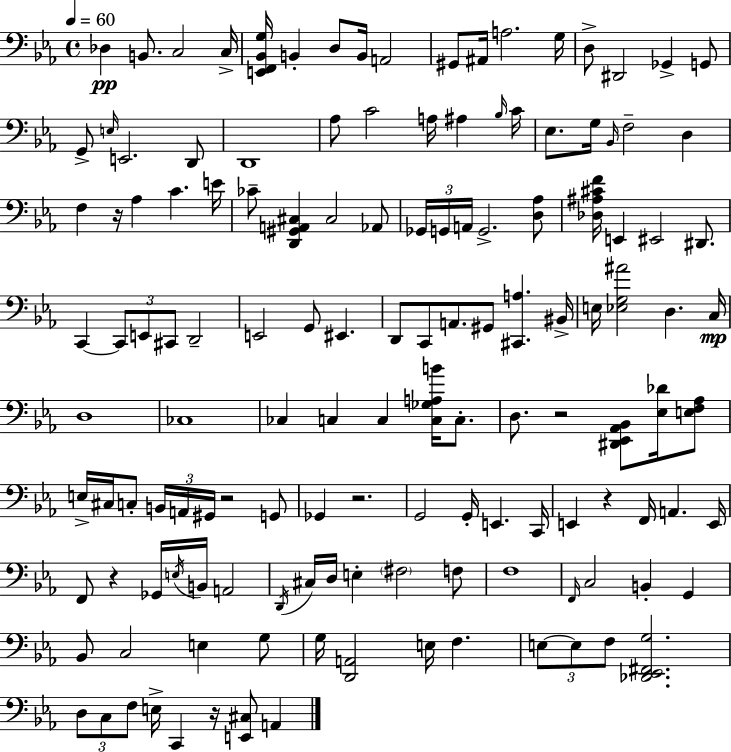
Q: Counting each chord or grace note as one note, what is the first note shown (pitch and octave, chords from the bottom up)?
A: Db3